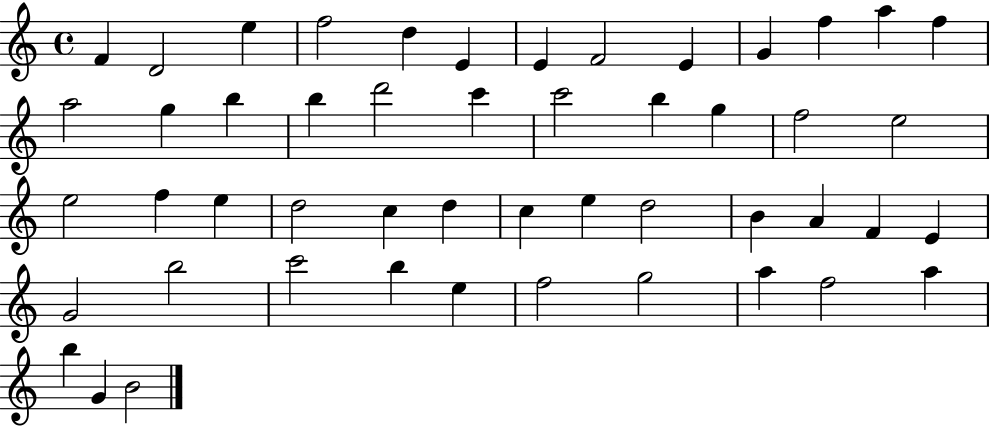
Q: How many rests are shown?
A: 0